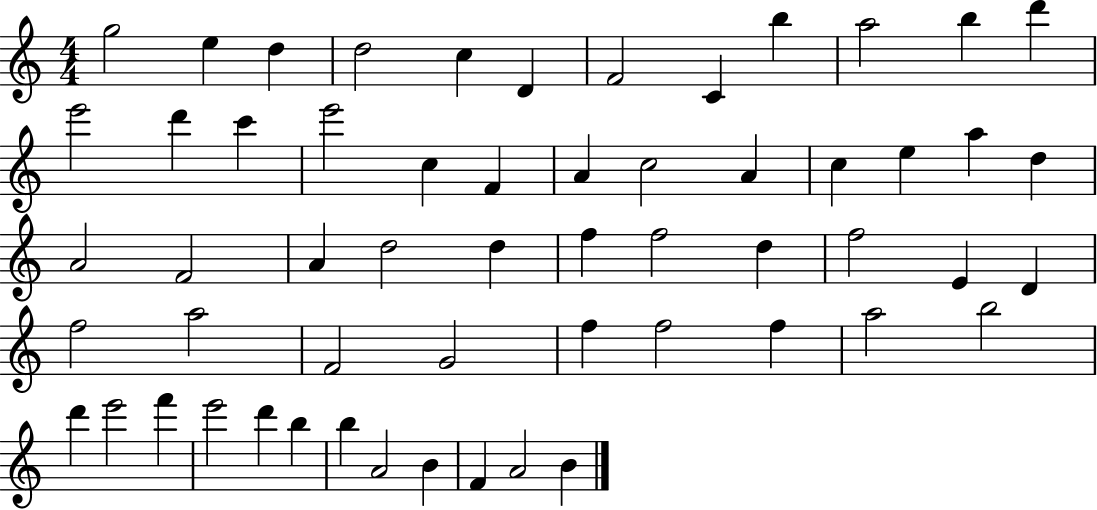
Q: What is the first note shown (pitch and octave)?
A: G5